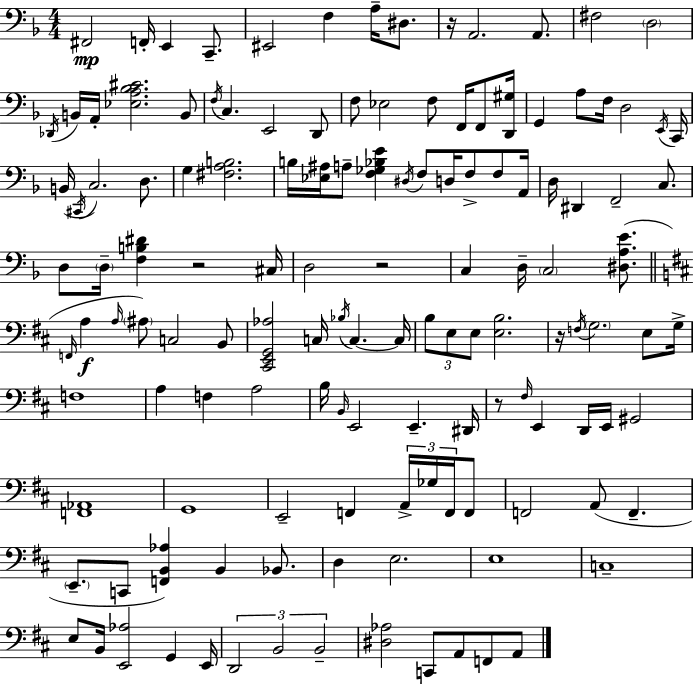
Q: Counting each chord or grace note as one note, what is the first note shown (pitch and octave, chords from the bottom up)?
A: F#2